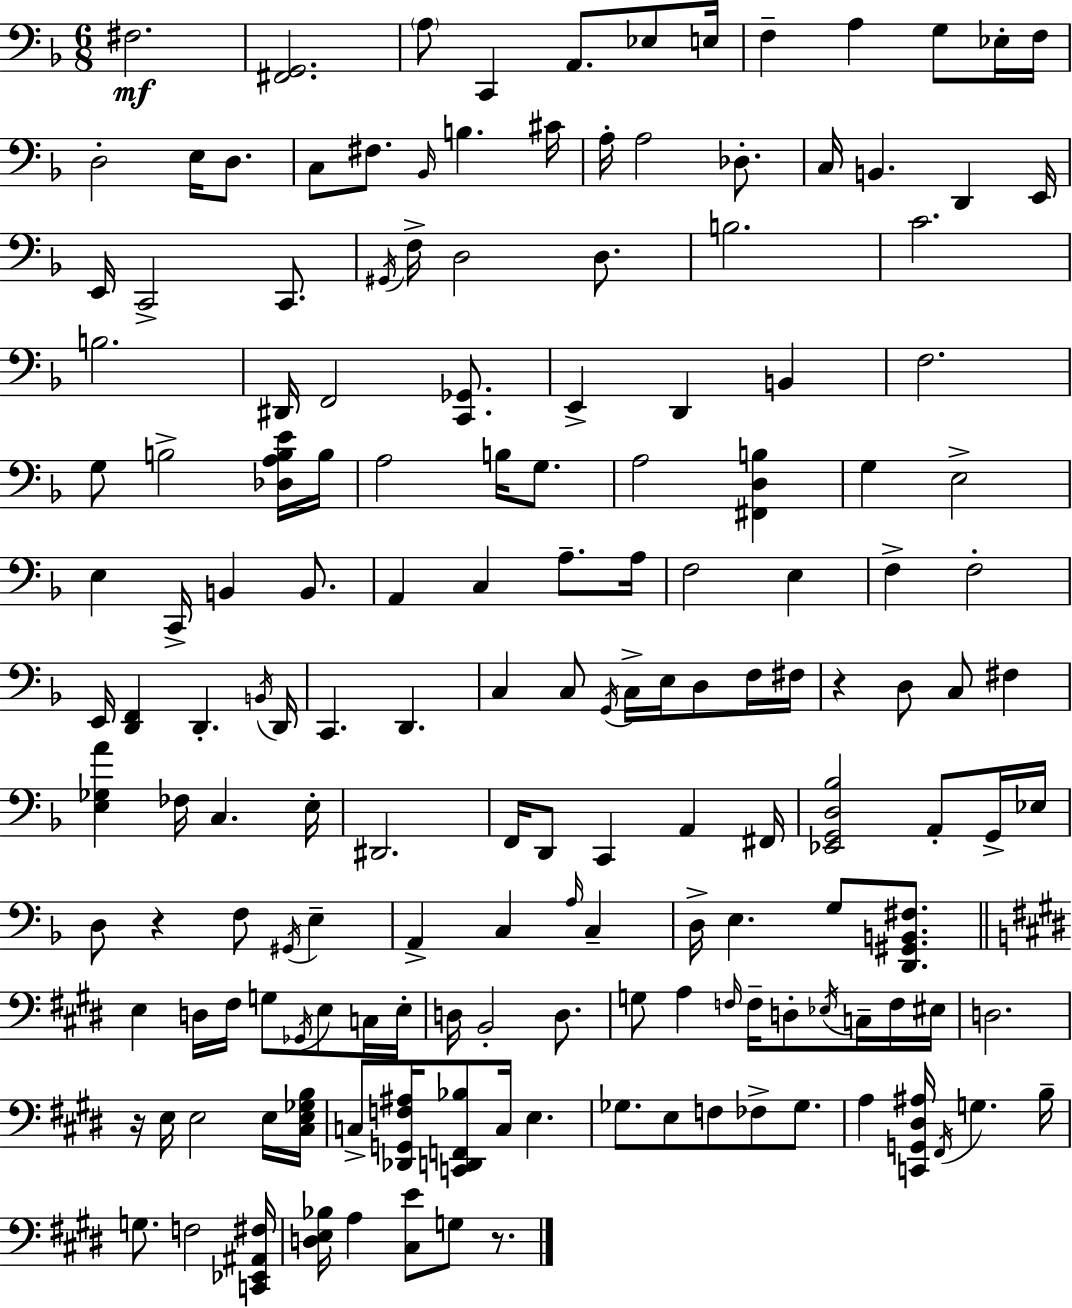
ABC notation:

X:1
T:
M:6/8
L:1/8
K:F clef=bass
!mf!^F,6 | [^F,,G,,]6 | A, C,,2 A,,3/2 _E, =E,/2 | !tenuto!F,2 A,2 G, ._E,/2 F,/2 |
.D,4 E,/2 D,3/2 | C, ^F,3/2 {B,,/2} =B,3 ^C/2 | .A,/2 A,4 ._D,3/2 | C,/2 =B,,3 D,,2 E,,/2 |
E,,/2 !accent!C,,4 C,,3/2 | {/^G,,/2} !accent!F,/2 D,4 D,3/2 | =B,6 | C6 |
=B,6 | ^D,,/2 F,,4 [C,,_G,,]3/2 | !accent!E,,2 D,,2 =B,,2 | F,6 |
G, !accent!=B,4 [_D,A,=B,E]/2 =B,/2 | A,4 =B,/2 G,3/2 | A,4 [^F,,D,=B,]2 | G,2 !accent!E,4 |
E,2 !accent!C,,/2 =B,,2 =B,,3/2 | A,,2 C,2 !tenuto!A,3/2 A,/2 | F,4 E,2 | !accent!F,2 .F,4 |
E,,/2 [D,,F,,]2 .D,,3 {/=B,,/2} D,,/2 | C,,3 D,,3 | C,2 C, {/G,,/2} !accent!C,/2 E,/2 D, F,/2 ^F,/2 | z2 D, C, ^F,2 |
[E,_G,A]2 _F,/2 C,3 .E,/2 | ^D,,6 | F,,/2 D,, C,,2 A,,2 ^F,,/2 | [_E,,G,,D,B,]4 .A,, !accent!G,,/2 _E,/2 |
D, z2 F, {/^G,,/2} !tenuto!E,2 | !accent!A,,2 C,2 {A,/2} !tenuto!C,2 | !accent!D,/2 E,3 G, [D,,^G,,=B,,^F,]3/2 ||
K:E clef=bass
E,2 =D,/2 F,/2 =G, {/_G,,/2} E, =C,/2 .E,/2 | =D,/2 .B,,4 =D,3/2 | =G, A,2 {=F,/2} !tenuto!=F,/2 .=D, {/_E,/2} !tenuto!=C,/2 =F,/2 ^E,/2 | =D,6 |
z/2 E,/2 E,4 E,/2 [C,E,_G,B,]/2 | !accent!=C, [_D,,=G,,=F,^A,]/2 [=C,,=D,,=F,,_B,] =C,/2 E,3 | _G,3/2 E, =F, !accent!_F, _G,3/2 | A,2 [=C,,=G,,D,^A,]/2 {/F,,/2} =G,3 !tenuto!B,/2 |
=G,3/2 =F,4 [=C,,_E,,^A,,^F,]/2 | [=D,E,_B,]/2 A,2 [C,E] =G, z3/2 |]